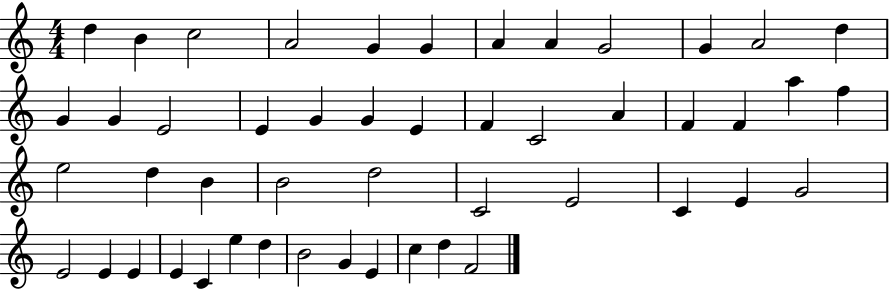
D5/q B4/q C5/h A4/h G4/q G4/q A4/q A4/q G4/h G4/q A4/h D5/q G4/q G4/q E4/h E4/q G4/q G4/q E4/q F4/q C4/h A4/q F4/q F4/q A5/q F5/q E5/h D5/q B4/q B4/h D5/h C4/h E4/h C4/q E4/q G4/h E4/h E4/q E4/q E4/q C4/q E5/q D5/q B4/h G4/q E4/q C5/q D5/q F4/h